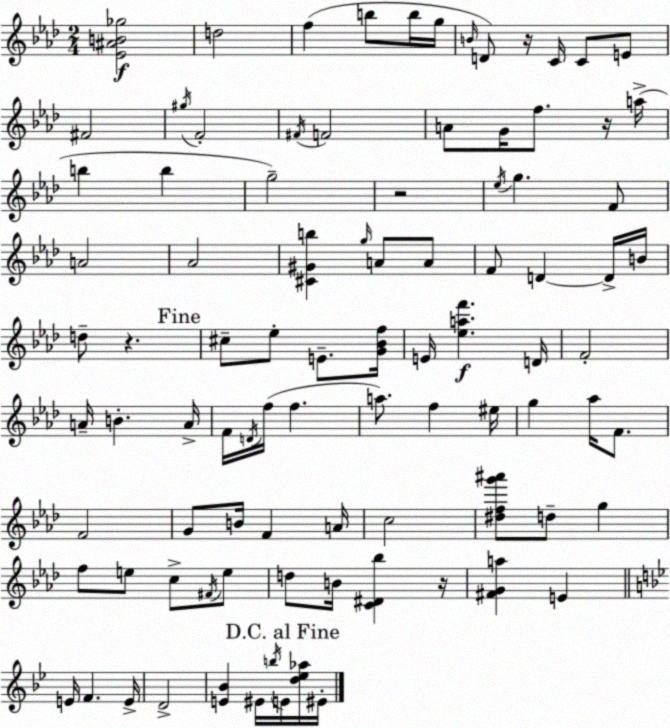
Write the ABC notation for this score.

X:1
T:
M:2/4
L:1/8
K:Fm
!f![E^A=B_g]4 | =d4 | (f2 =b =b/2 g/2 | {=B/2} =D) z/2 C/2 C =E |
^F4 | {/^g/2} .F4 | {/^F/2} =F4 | =A G/2 f3/2 z/2 (!accent!=a/2 |
=b2 =b2 | !tenuto!g4) | z4 | {/e/2} g3 F |
=A4 | A4 | [^C^G=b]2 {=g/2} =A =A | F =D2- !accent!=D/2 =B/2 |
!tenuto!=d z3 "^Fine"| !tenuto!^c .e !tenuto!=E3/2 [GBf]/2 | =E/2 !f![_e=af']3 =D/2 | .F4 |
!tenuto!=A/2 .=B3 !accent!=A/2 | F/2 {/=D/2} (f/2 f3 | =a3/2) f2 ^e/2 | g2 a/2 F3/2 |
F4 | G =B/2 F2 =A/2 | c4 | [^dfg'^a'] !tenuto!=d g2 |
f =e !accent!c {/^F/2} =e | =d =B/2 [C^D_b]2 z/2 | [^FG=a]2 =E2 ||
K:Bb
=E/2 F3 !accent!=E/2 | !accent!D4 | [=EB]2 ^E/2 {/=b/2} =E/2 [d_e_a]/2 .^E/2 "^D.C. al Fine"|]